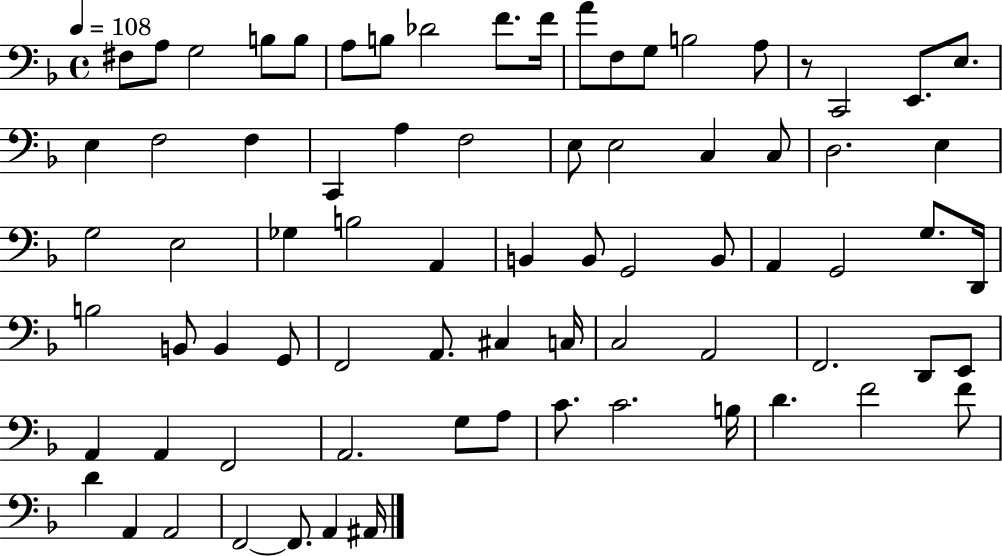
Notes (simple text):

F#3/e A3/e G3/h B3/e B3/e A3/e B3/e Db4/h F4/e. F4/s A4/e F3/e G3/e B3/h A3/e R/e C2/h E2/e. E3/e. E3/q F3/h F3/q C2/q A3/q F3/h E3/e E3/h C3/q C3/e D3/h. E3/q G3/h E3/h Gb3/q B3/h A2/q B2/q B2/e G2/h B2/e A2/q G2/h G3/e. D2/s B3/h B2/e B2/q G2/e F2/h A2/e. C#3/q C3/s C3/h A2/h F2/h. D2/e E2/e A2/q A2/q F2/h A2/h. G3/e A3/e C4/e. C4/h. B3/s D4/q. F4/h F4/e D4/q A2/q A2/h F2/h F2/e. A2/q A#2/s